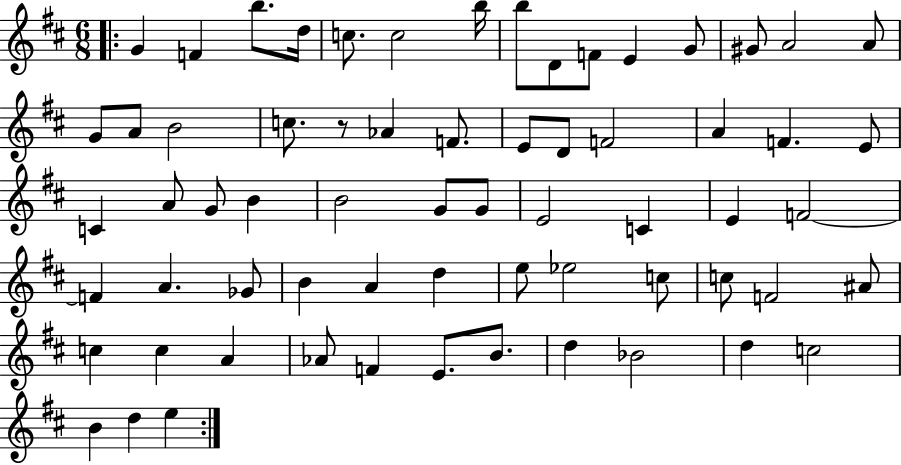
X:1
T:
M:6/8
L:1/8
K:D
|: G2 =F2 b3/2 d/2 | =c3/2 =c4 b/2 | b D =F E2 G | ^G A4 A |
G A B4 | =c3/2 z _A2 =F3/2 | E D =F4 | A2 =F3 E |
=C2 A G B2 | B4 G G | E4 =C2 | E2 =F4- |
=F2 A3 _G | B2 A2 d2 | e _e4 =c | =c =F4 ^A |
=c2 =c2 A2 | _A =F2 E3/2 B3/2 | d2 _B4 | d2 =c4 |
B2 d2 e2 :|